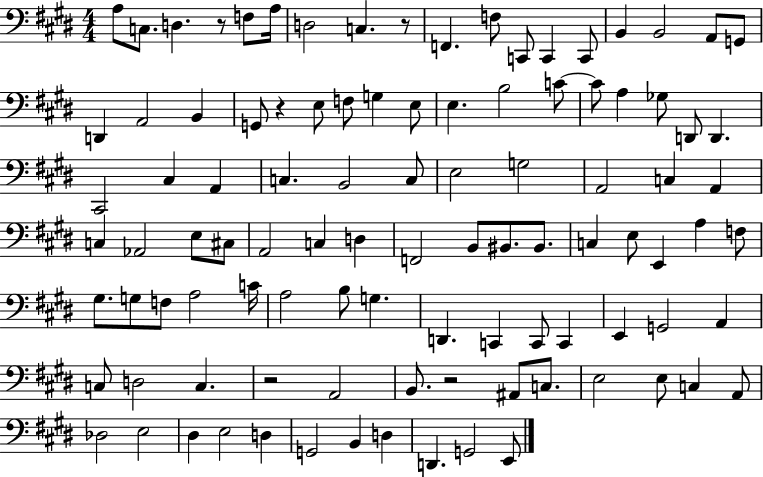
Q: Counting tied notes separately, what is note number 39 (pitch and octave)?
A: E3